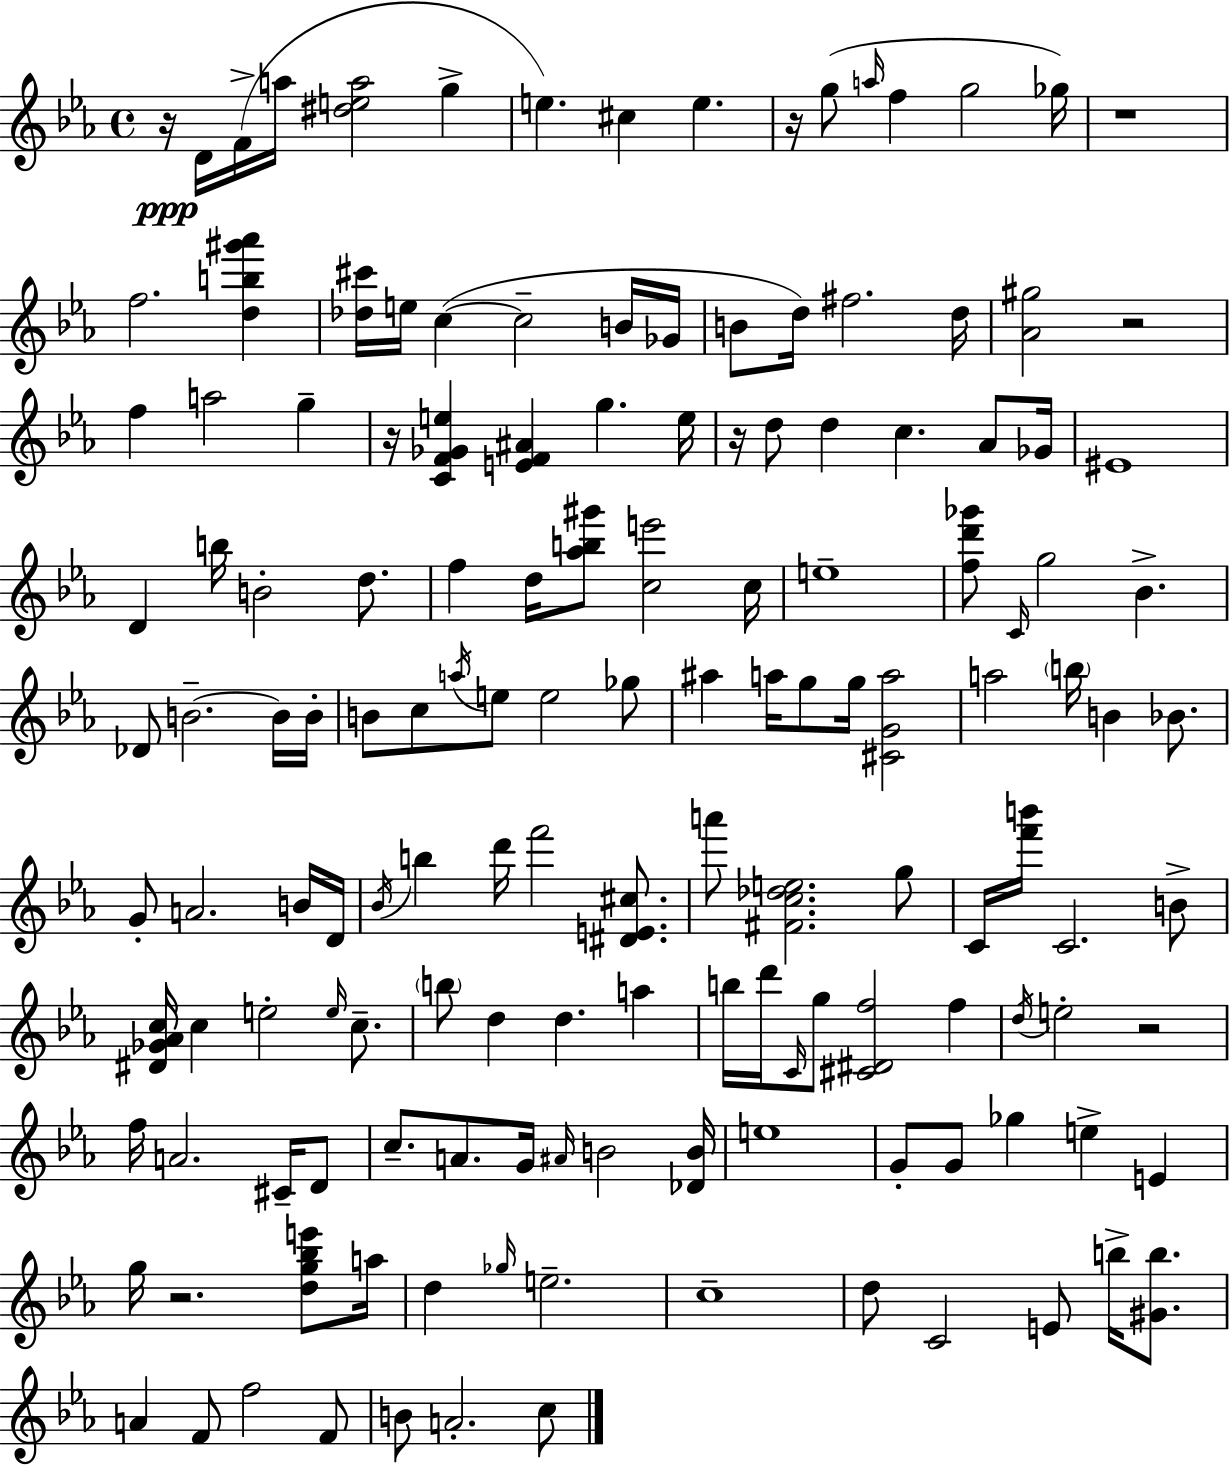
R/s D4/s F4/s A5/s [D#5,E5,A5]/h G5/q E5/q. C#5/q E5/q. R/s G5/e {A5/s} F5/q G5/h Gb5/s R/w F5/h. [D5,B5,G#6,Ab6]/q [Db5,C#6]/s E5/s C5/q C5/h B4/s Gb4/s B4/e D5/s F#5/h. D5/s [Ab4,G#5]/h R/h F5/q A5/h G5/q R/s [C4,F4,Gb4,E5]/q [E4,F4,A#4]/q G5/q. E5/s R/s D5/e D5/q C5/q. Ab4/e Gb4/s E#4/w D4/q B5/s B4/h D5/e. F5/q D5/s [Ab5,B5,G#6]/e [C5,E6]/h C5/s E5/w [F5,D6,Gb6]/e {C4/s} G5/h Bb4/q. Db4/e B4/h. B4/s B4/s B4/e C5/e {A5/s} E5/e E5/h Gb5/e A#5/q A5/s G5/e G5/s [C#4,G4,A5]/h A5/h B5/s B4/q Bb4/e. G4/e A4/h. B4/s D4/s {Bb4/s} B5/q D6/s F6/h [D#4,E4,C#5]/e. A6/e [F#4,C5,Db5,E5]/h. G5/e C4/s [F6,B6]/s C4/h. B4/e [D#4,Gb4,Ab4,C5]/s C5/q E5/h {E5/s} C5/e. B5/e D5/q D5/q. A5/q B5/s D6/s {C4/s} G5/e [C#4,D#4,F5]/h F5/q {D5/s} E5/h R/h F5/s A4/h. C#4/s D4/e C5/e. A4/e. G4/s {A#4/s} B4/h [Db4,B4]/s E5/w G4/e G4/e Gb5/q E5/q E4/q G5/s R/h. [D5,G5,Bb5,E6]/e A5/s D5/q {Gb5/s} E5/h. C5/w D5/e C4/h E4/e B5/s [G#4,B5]/e. A4/q F4/e F5/h F4/e B4/e A4/h. C5/e